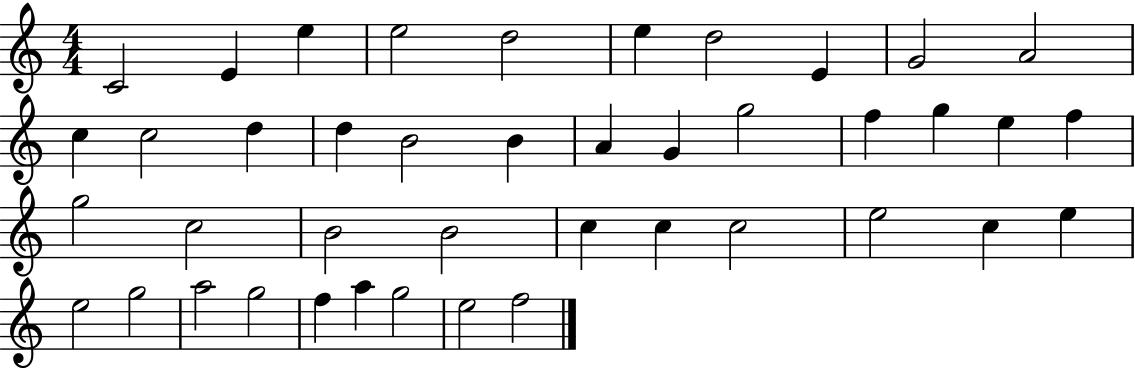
C4/h E4/q E5/q E5/h D5/h E5/q D5/h E4/q G4/h A4/h C5/q C5/h D5/q D5/q B4/h B4/q A4/q G4/q G5/h F5/q G5/q E5/q F5/q G5/h C5/h B4/h B4/h C5/q C5/q C5/h E5/h C5/q E5/q E5/h G5/h A5/h G5/h F5/q A5/q G5/h E5/h F5/h